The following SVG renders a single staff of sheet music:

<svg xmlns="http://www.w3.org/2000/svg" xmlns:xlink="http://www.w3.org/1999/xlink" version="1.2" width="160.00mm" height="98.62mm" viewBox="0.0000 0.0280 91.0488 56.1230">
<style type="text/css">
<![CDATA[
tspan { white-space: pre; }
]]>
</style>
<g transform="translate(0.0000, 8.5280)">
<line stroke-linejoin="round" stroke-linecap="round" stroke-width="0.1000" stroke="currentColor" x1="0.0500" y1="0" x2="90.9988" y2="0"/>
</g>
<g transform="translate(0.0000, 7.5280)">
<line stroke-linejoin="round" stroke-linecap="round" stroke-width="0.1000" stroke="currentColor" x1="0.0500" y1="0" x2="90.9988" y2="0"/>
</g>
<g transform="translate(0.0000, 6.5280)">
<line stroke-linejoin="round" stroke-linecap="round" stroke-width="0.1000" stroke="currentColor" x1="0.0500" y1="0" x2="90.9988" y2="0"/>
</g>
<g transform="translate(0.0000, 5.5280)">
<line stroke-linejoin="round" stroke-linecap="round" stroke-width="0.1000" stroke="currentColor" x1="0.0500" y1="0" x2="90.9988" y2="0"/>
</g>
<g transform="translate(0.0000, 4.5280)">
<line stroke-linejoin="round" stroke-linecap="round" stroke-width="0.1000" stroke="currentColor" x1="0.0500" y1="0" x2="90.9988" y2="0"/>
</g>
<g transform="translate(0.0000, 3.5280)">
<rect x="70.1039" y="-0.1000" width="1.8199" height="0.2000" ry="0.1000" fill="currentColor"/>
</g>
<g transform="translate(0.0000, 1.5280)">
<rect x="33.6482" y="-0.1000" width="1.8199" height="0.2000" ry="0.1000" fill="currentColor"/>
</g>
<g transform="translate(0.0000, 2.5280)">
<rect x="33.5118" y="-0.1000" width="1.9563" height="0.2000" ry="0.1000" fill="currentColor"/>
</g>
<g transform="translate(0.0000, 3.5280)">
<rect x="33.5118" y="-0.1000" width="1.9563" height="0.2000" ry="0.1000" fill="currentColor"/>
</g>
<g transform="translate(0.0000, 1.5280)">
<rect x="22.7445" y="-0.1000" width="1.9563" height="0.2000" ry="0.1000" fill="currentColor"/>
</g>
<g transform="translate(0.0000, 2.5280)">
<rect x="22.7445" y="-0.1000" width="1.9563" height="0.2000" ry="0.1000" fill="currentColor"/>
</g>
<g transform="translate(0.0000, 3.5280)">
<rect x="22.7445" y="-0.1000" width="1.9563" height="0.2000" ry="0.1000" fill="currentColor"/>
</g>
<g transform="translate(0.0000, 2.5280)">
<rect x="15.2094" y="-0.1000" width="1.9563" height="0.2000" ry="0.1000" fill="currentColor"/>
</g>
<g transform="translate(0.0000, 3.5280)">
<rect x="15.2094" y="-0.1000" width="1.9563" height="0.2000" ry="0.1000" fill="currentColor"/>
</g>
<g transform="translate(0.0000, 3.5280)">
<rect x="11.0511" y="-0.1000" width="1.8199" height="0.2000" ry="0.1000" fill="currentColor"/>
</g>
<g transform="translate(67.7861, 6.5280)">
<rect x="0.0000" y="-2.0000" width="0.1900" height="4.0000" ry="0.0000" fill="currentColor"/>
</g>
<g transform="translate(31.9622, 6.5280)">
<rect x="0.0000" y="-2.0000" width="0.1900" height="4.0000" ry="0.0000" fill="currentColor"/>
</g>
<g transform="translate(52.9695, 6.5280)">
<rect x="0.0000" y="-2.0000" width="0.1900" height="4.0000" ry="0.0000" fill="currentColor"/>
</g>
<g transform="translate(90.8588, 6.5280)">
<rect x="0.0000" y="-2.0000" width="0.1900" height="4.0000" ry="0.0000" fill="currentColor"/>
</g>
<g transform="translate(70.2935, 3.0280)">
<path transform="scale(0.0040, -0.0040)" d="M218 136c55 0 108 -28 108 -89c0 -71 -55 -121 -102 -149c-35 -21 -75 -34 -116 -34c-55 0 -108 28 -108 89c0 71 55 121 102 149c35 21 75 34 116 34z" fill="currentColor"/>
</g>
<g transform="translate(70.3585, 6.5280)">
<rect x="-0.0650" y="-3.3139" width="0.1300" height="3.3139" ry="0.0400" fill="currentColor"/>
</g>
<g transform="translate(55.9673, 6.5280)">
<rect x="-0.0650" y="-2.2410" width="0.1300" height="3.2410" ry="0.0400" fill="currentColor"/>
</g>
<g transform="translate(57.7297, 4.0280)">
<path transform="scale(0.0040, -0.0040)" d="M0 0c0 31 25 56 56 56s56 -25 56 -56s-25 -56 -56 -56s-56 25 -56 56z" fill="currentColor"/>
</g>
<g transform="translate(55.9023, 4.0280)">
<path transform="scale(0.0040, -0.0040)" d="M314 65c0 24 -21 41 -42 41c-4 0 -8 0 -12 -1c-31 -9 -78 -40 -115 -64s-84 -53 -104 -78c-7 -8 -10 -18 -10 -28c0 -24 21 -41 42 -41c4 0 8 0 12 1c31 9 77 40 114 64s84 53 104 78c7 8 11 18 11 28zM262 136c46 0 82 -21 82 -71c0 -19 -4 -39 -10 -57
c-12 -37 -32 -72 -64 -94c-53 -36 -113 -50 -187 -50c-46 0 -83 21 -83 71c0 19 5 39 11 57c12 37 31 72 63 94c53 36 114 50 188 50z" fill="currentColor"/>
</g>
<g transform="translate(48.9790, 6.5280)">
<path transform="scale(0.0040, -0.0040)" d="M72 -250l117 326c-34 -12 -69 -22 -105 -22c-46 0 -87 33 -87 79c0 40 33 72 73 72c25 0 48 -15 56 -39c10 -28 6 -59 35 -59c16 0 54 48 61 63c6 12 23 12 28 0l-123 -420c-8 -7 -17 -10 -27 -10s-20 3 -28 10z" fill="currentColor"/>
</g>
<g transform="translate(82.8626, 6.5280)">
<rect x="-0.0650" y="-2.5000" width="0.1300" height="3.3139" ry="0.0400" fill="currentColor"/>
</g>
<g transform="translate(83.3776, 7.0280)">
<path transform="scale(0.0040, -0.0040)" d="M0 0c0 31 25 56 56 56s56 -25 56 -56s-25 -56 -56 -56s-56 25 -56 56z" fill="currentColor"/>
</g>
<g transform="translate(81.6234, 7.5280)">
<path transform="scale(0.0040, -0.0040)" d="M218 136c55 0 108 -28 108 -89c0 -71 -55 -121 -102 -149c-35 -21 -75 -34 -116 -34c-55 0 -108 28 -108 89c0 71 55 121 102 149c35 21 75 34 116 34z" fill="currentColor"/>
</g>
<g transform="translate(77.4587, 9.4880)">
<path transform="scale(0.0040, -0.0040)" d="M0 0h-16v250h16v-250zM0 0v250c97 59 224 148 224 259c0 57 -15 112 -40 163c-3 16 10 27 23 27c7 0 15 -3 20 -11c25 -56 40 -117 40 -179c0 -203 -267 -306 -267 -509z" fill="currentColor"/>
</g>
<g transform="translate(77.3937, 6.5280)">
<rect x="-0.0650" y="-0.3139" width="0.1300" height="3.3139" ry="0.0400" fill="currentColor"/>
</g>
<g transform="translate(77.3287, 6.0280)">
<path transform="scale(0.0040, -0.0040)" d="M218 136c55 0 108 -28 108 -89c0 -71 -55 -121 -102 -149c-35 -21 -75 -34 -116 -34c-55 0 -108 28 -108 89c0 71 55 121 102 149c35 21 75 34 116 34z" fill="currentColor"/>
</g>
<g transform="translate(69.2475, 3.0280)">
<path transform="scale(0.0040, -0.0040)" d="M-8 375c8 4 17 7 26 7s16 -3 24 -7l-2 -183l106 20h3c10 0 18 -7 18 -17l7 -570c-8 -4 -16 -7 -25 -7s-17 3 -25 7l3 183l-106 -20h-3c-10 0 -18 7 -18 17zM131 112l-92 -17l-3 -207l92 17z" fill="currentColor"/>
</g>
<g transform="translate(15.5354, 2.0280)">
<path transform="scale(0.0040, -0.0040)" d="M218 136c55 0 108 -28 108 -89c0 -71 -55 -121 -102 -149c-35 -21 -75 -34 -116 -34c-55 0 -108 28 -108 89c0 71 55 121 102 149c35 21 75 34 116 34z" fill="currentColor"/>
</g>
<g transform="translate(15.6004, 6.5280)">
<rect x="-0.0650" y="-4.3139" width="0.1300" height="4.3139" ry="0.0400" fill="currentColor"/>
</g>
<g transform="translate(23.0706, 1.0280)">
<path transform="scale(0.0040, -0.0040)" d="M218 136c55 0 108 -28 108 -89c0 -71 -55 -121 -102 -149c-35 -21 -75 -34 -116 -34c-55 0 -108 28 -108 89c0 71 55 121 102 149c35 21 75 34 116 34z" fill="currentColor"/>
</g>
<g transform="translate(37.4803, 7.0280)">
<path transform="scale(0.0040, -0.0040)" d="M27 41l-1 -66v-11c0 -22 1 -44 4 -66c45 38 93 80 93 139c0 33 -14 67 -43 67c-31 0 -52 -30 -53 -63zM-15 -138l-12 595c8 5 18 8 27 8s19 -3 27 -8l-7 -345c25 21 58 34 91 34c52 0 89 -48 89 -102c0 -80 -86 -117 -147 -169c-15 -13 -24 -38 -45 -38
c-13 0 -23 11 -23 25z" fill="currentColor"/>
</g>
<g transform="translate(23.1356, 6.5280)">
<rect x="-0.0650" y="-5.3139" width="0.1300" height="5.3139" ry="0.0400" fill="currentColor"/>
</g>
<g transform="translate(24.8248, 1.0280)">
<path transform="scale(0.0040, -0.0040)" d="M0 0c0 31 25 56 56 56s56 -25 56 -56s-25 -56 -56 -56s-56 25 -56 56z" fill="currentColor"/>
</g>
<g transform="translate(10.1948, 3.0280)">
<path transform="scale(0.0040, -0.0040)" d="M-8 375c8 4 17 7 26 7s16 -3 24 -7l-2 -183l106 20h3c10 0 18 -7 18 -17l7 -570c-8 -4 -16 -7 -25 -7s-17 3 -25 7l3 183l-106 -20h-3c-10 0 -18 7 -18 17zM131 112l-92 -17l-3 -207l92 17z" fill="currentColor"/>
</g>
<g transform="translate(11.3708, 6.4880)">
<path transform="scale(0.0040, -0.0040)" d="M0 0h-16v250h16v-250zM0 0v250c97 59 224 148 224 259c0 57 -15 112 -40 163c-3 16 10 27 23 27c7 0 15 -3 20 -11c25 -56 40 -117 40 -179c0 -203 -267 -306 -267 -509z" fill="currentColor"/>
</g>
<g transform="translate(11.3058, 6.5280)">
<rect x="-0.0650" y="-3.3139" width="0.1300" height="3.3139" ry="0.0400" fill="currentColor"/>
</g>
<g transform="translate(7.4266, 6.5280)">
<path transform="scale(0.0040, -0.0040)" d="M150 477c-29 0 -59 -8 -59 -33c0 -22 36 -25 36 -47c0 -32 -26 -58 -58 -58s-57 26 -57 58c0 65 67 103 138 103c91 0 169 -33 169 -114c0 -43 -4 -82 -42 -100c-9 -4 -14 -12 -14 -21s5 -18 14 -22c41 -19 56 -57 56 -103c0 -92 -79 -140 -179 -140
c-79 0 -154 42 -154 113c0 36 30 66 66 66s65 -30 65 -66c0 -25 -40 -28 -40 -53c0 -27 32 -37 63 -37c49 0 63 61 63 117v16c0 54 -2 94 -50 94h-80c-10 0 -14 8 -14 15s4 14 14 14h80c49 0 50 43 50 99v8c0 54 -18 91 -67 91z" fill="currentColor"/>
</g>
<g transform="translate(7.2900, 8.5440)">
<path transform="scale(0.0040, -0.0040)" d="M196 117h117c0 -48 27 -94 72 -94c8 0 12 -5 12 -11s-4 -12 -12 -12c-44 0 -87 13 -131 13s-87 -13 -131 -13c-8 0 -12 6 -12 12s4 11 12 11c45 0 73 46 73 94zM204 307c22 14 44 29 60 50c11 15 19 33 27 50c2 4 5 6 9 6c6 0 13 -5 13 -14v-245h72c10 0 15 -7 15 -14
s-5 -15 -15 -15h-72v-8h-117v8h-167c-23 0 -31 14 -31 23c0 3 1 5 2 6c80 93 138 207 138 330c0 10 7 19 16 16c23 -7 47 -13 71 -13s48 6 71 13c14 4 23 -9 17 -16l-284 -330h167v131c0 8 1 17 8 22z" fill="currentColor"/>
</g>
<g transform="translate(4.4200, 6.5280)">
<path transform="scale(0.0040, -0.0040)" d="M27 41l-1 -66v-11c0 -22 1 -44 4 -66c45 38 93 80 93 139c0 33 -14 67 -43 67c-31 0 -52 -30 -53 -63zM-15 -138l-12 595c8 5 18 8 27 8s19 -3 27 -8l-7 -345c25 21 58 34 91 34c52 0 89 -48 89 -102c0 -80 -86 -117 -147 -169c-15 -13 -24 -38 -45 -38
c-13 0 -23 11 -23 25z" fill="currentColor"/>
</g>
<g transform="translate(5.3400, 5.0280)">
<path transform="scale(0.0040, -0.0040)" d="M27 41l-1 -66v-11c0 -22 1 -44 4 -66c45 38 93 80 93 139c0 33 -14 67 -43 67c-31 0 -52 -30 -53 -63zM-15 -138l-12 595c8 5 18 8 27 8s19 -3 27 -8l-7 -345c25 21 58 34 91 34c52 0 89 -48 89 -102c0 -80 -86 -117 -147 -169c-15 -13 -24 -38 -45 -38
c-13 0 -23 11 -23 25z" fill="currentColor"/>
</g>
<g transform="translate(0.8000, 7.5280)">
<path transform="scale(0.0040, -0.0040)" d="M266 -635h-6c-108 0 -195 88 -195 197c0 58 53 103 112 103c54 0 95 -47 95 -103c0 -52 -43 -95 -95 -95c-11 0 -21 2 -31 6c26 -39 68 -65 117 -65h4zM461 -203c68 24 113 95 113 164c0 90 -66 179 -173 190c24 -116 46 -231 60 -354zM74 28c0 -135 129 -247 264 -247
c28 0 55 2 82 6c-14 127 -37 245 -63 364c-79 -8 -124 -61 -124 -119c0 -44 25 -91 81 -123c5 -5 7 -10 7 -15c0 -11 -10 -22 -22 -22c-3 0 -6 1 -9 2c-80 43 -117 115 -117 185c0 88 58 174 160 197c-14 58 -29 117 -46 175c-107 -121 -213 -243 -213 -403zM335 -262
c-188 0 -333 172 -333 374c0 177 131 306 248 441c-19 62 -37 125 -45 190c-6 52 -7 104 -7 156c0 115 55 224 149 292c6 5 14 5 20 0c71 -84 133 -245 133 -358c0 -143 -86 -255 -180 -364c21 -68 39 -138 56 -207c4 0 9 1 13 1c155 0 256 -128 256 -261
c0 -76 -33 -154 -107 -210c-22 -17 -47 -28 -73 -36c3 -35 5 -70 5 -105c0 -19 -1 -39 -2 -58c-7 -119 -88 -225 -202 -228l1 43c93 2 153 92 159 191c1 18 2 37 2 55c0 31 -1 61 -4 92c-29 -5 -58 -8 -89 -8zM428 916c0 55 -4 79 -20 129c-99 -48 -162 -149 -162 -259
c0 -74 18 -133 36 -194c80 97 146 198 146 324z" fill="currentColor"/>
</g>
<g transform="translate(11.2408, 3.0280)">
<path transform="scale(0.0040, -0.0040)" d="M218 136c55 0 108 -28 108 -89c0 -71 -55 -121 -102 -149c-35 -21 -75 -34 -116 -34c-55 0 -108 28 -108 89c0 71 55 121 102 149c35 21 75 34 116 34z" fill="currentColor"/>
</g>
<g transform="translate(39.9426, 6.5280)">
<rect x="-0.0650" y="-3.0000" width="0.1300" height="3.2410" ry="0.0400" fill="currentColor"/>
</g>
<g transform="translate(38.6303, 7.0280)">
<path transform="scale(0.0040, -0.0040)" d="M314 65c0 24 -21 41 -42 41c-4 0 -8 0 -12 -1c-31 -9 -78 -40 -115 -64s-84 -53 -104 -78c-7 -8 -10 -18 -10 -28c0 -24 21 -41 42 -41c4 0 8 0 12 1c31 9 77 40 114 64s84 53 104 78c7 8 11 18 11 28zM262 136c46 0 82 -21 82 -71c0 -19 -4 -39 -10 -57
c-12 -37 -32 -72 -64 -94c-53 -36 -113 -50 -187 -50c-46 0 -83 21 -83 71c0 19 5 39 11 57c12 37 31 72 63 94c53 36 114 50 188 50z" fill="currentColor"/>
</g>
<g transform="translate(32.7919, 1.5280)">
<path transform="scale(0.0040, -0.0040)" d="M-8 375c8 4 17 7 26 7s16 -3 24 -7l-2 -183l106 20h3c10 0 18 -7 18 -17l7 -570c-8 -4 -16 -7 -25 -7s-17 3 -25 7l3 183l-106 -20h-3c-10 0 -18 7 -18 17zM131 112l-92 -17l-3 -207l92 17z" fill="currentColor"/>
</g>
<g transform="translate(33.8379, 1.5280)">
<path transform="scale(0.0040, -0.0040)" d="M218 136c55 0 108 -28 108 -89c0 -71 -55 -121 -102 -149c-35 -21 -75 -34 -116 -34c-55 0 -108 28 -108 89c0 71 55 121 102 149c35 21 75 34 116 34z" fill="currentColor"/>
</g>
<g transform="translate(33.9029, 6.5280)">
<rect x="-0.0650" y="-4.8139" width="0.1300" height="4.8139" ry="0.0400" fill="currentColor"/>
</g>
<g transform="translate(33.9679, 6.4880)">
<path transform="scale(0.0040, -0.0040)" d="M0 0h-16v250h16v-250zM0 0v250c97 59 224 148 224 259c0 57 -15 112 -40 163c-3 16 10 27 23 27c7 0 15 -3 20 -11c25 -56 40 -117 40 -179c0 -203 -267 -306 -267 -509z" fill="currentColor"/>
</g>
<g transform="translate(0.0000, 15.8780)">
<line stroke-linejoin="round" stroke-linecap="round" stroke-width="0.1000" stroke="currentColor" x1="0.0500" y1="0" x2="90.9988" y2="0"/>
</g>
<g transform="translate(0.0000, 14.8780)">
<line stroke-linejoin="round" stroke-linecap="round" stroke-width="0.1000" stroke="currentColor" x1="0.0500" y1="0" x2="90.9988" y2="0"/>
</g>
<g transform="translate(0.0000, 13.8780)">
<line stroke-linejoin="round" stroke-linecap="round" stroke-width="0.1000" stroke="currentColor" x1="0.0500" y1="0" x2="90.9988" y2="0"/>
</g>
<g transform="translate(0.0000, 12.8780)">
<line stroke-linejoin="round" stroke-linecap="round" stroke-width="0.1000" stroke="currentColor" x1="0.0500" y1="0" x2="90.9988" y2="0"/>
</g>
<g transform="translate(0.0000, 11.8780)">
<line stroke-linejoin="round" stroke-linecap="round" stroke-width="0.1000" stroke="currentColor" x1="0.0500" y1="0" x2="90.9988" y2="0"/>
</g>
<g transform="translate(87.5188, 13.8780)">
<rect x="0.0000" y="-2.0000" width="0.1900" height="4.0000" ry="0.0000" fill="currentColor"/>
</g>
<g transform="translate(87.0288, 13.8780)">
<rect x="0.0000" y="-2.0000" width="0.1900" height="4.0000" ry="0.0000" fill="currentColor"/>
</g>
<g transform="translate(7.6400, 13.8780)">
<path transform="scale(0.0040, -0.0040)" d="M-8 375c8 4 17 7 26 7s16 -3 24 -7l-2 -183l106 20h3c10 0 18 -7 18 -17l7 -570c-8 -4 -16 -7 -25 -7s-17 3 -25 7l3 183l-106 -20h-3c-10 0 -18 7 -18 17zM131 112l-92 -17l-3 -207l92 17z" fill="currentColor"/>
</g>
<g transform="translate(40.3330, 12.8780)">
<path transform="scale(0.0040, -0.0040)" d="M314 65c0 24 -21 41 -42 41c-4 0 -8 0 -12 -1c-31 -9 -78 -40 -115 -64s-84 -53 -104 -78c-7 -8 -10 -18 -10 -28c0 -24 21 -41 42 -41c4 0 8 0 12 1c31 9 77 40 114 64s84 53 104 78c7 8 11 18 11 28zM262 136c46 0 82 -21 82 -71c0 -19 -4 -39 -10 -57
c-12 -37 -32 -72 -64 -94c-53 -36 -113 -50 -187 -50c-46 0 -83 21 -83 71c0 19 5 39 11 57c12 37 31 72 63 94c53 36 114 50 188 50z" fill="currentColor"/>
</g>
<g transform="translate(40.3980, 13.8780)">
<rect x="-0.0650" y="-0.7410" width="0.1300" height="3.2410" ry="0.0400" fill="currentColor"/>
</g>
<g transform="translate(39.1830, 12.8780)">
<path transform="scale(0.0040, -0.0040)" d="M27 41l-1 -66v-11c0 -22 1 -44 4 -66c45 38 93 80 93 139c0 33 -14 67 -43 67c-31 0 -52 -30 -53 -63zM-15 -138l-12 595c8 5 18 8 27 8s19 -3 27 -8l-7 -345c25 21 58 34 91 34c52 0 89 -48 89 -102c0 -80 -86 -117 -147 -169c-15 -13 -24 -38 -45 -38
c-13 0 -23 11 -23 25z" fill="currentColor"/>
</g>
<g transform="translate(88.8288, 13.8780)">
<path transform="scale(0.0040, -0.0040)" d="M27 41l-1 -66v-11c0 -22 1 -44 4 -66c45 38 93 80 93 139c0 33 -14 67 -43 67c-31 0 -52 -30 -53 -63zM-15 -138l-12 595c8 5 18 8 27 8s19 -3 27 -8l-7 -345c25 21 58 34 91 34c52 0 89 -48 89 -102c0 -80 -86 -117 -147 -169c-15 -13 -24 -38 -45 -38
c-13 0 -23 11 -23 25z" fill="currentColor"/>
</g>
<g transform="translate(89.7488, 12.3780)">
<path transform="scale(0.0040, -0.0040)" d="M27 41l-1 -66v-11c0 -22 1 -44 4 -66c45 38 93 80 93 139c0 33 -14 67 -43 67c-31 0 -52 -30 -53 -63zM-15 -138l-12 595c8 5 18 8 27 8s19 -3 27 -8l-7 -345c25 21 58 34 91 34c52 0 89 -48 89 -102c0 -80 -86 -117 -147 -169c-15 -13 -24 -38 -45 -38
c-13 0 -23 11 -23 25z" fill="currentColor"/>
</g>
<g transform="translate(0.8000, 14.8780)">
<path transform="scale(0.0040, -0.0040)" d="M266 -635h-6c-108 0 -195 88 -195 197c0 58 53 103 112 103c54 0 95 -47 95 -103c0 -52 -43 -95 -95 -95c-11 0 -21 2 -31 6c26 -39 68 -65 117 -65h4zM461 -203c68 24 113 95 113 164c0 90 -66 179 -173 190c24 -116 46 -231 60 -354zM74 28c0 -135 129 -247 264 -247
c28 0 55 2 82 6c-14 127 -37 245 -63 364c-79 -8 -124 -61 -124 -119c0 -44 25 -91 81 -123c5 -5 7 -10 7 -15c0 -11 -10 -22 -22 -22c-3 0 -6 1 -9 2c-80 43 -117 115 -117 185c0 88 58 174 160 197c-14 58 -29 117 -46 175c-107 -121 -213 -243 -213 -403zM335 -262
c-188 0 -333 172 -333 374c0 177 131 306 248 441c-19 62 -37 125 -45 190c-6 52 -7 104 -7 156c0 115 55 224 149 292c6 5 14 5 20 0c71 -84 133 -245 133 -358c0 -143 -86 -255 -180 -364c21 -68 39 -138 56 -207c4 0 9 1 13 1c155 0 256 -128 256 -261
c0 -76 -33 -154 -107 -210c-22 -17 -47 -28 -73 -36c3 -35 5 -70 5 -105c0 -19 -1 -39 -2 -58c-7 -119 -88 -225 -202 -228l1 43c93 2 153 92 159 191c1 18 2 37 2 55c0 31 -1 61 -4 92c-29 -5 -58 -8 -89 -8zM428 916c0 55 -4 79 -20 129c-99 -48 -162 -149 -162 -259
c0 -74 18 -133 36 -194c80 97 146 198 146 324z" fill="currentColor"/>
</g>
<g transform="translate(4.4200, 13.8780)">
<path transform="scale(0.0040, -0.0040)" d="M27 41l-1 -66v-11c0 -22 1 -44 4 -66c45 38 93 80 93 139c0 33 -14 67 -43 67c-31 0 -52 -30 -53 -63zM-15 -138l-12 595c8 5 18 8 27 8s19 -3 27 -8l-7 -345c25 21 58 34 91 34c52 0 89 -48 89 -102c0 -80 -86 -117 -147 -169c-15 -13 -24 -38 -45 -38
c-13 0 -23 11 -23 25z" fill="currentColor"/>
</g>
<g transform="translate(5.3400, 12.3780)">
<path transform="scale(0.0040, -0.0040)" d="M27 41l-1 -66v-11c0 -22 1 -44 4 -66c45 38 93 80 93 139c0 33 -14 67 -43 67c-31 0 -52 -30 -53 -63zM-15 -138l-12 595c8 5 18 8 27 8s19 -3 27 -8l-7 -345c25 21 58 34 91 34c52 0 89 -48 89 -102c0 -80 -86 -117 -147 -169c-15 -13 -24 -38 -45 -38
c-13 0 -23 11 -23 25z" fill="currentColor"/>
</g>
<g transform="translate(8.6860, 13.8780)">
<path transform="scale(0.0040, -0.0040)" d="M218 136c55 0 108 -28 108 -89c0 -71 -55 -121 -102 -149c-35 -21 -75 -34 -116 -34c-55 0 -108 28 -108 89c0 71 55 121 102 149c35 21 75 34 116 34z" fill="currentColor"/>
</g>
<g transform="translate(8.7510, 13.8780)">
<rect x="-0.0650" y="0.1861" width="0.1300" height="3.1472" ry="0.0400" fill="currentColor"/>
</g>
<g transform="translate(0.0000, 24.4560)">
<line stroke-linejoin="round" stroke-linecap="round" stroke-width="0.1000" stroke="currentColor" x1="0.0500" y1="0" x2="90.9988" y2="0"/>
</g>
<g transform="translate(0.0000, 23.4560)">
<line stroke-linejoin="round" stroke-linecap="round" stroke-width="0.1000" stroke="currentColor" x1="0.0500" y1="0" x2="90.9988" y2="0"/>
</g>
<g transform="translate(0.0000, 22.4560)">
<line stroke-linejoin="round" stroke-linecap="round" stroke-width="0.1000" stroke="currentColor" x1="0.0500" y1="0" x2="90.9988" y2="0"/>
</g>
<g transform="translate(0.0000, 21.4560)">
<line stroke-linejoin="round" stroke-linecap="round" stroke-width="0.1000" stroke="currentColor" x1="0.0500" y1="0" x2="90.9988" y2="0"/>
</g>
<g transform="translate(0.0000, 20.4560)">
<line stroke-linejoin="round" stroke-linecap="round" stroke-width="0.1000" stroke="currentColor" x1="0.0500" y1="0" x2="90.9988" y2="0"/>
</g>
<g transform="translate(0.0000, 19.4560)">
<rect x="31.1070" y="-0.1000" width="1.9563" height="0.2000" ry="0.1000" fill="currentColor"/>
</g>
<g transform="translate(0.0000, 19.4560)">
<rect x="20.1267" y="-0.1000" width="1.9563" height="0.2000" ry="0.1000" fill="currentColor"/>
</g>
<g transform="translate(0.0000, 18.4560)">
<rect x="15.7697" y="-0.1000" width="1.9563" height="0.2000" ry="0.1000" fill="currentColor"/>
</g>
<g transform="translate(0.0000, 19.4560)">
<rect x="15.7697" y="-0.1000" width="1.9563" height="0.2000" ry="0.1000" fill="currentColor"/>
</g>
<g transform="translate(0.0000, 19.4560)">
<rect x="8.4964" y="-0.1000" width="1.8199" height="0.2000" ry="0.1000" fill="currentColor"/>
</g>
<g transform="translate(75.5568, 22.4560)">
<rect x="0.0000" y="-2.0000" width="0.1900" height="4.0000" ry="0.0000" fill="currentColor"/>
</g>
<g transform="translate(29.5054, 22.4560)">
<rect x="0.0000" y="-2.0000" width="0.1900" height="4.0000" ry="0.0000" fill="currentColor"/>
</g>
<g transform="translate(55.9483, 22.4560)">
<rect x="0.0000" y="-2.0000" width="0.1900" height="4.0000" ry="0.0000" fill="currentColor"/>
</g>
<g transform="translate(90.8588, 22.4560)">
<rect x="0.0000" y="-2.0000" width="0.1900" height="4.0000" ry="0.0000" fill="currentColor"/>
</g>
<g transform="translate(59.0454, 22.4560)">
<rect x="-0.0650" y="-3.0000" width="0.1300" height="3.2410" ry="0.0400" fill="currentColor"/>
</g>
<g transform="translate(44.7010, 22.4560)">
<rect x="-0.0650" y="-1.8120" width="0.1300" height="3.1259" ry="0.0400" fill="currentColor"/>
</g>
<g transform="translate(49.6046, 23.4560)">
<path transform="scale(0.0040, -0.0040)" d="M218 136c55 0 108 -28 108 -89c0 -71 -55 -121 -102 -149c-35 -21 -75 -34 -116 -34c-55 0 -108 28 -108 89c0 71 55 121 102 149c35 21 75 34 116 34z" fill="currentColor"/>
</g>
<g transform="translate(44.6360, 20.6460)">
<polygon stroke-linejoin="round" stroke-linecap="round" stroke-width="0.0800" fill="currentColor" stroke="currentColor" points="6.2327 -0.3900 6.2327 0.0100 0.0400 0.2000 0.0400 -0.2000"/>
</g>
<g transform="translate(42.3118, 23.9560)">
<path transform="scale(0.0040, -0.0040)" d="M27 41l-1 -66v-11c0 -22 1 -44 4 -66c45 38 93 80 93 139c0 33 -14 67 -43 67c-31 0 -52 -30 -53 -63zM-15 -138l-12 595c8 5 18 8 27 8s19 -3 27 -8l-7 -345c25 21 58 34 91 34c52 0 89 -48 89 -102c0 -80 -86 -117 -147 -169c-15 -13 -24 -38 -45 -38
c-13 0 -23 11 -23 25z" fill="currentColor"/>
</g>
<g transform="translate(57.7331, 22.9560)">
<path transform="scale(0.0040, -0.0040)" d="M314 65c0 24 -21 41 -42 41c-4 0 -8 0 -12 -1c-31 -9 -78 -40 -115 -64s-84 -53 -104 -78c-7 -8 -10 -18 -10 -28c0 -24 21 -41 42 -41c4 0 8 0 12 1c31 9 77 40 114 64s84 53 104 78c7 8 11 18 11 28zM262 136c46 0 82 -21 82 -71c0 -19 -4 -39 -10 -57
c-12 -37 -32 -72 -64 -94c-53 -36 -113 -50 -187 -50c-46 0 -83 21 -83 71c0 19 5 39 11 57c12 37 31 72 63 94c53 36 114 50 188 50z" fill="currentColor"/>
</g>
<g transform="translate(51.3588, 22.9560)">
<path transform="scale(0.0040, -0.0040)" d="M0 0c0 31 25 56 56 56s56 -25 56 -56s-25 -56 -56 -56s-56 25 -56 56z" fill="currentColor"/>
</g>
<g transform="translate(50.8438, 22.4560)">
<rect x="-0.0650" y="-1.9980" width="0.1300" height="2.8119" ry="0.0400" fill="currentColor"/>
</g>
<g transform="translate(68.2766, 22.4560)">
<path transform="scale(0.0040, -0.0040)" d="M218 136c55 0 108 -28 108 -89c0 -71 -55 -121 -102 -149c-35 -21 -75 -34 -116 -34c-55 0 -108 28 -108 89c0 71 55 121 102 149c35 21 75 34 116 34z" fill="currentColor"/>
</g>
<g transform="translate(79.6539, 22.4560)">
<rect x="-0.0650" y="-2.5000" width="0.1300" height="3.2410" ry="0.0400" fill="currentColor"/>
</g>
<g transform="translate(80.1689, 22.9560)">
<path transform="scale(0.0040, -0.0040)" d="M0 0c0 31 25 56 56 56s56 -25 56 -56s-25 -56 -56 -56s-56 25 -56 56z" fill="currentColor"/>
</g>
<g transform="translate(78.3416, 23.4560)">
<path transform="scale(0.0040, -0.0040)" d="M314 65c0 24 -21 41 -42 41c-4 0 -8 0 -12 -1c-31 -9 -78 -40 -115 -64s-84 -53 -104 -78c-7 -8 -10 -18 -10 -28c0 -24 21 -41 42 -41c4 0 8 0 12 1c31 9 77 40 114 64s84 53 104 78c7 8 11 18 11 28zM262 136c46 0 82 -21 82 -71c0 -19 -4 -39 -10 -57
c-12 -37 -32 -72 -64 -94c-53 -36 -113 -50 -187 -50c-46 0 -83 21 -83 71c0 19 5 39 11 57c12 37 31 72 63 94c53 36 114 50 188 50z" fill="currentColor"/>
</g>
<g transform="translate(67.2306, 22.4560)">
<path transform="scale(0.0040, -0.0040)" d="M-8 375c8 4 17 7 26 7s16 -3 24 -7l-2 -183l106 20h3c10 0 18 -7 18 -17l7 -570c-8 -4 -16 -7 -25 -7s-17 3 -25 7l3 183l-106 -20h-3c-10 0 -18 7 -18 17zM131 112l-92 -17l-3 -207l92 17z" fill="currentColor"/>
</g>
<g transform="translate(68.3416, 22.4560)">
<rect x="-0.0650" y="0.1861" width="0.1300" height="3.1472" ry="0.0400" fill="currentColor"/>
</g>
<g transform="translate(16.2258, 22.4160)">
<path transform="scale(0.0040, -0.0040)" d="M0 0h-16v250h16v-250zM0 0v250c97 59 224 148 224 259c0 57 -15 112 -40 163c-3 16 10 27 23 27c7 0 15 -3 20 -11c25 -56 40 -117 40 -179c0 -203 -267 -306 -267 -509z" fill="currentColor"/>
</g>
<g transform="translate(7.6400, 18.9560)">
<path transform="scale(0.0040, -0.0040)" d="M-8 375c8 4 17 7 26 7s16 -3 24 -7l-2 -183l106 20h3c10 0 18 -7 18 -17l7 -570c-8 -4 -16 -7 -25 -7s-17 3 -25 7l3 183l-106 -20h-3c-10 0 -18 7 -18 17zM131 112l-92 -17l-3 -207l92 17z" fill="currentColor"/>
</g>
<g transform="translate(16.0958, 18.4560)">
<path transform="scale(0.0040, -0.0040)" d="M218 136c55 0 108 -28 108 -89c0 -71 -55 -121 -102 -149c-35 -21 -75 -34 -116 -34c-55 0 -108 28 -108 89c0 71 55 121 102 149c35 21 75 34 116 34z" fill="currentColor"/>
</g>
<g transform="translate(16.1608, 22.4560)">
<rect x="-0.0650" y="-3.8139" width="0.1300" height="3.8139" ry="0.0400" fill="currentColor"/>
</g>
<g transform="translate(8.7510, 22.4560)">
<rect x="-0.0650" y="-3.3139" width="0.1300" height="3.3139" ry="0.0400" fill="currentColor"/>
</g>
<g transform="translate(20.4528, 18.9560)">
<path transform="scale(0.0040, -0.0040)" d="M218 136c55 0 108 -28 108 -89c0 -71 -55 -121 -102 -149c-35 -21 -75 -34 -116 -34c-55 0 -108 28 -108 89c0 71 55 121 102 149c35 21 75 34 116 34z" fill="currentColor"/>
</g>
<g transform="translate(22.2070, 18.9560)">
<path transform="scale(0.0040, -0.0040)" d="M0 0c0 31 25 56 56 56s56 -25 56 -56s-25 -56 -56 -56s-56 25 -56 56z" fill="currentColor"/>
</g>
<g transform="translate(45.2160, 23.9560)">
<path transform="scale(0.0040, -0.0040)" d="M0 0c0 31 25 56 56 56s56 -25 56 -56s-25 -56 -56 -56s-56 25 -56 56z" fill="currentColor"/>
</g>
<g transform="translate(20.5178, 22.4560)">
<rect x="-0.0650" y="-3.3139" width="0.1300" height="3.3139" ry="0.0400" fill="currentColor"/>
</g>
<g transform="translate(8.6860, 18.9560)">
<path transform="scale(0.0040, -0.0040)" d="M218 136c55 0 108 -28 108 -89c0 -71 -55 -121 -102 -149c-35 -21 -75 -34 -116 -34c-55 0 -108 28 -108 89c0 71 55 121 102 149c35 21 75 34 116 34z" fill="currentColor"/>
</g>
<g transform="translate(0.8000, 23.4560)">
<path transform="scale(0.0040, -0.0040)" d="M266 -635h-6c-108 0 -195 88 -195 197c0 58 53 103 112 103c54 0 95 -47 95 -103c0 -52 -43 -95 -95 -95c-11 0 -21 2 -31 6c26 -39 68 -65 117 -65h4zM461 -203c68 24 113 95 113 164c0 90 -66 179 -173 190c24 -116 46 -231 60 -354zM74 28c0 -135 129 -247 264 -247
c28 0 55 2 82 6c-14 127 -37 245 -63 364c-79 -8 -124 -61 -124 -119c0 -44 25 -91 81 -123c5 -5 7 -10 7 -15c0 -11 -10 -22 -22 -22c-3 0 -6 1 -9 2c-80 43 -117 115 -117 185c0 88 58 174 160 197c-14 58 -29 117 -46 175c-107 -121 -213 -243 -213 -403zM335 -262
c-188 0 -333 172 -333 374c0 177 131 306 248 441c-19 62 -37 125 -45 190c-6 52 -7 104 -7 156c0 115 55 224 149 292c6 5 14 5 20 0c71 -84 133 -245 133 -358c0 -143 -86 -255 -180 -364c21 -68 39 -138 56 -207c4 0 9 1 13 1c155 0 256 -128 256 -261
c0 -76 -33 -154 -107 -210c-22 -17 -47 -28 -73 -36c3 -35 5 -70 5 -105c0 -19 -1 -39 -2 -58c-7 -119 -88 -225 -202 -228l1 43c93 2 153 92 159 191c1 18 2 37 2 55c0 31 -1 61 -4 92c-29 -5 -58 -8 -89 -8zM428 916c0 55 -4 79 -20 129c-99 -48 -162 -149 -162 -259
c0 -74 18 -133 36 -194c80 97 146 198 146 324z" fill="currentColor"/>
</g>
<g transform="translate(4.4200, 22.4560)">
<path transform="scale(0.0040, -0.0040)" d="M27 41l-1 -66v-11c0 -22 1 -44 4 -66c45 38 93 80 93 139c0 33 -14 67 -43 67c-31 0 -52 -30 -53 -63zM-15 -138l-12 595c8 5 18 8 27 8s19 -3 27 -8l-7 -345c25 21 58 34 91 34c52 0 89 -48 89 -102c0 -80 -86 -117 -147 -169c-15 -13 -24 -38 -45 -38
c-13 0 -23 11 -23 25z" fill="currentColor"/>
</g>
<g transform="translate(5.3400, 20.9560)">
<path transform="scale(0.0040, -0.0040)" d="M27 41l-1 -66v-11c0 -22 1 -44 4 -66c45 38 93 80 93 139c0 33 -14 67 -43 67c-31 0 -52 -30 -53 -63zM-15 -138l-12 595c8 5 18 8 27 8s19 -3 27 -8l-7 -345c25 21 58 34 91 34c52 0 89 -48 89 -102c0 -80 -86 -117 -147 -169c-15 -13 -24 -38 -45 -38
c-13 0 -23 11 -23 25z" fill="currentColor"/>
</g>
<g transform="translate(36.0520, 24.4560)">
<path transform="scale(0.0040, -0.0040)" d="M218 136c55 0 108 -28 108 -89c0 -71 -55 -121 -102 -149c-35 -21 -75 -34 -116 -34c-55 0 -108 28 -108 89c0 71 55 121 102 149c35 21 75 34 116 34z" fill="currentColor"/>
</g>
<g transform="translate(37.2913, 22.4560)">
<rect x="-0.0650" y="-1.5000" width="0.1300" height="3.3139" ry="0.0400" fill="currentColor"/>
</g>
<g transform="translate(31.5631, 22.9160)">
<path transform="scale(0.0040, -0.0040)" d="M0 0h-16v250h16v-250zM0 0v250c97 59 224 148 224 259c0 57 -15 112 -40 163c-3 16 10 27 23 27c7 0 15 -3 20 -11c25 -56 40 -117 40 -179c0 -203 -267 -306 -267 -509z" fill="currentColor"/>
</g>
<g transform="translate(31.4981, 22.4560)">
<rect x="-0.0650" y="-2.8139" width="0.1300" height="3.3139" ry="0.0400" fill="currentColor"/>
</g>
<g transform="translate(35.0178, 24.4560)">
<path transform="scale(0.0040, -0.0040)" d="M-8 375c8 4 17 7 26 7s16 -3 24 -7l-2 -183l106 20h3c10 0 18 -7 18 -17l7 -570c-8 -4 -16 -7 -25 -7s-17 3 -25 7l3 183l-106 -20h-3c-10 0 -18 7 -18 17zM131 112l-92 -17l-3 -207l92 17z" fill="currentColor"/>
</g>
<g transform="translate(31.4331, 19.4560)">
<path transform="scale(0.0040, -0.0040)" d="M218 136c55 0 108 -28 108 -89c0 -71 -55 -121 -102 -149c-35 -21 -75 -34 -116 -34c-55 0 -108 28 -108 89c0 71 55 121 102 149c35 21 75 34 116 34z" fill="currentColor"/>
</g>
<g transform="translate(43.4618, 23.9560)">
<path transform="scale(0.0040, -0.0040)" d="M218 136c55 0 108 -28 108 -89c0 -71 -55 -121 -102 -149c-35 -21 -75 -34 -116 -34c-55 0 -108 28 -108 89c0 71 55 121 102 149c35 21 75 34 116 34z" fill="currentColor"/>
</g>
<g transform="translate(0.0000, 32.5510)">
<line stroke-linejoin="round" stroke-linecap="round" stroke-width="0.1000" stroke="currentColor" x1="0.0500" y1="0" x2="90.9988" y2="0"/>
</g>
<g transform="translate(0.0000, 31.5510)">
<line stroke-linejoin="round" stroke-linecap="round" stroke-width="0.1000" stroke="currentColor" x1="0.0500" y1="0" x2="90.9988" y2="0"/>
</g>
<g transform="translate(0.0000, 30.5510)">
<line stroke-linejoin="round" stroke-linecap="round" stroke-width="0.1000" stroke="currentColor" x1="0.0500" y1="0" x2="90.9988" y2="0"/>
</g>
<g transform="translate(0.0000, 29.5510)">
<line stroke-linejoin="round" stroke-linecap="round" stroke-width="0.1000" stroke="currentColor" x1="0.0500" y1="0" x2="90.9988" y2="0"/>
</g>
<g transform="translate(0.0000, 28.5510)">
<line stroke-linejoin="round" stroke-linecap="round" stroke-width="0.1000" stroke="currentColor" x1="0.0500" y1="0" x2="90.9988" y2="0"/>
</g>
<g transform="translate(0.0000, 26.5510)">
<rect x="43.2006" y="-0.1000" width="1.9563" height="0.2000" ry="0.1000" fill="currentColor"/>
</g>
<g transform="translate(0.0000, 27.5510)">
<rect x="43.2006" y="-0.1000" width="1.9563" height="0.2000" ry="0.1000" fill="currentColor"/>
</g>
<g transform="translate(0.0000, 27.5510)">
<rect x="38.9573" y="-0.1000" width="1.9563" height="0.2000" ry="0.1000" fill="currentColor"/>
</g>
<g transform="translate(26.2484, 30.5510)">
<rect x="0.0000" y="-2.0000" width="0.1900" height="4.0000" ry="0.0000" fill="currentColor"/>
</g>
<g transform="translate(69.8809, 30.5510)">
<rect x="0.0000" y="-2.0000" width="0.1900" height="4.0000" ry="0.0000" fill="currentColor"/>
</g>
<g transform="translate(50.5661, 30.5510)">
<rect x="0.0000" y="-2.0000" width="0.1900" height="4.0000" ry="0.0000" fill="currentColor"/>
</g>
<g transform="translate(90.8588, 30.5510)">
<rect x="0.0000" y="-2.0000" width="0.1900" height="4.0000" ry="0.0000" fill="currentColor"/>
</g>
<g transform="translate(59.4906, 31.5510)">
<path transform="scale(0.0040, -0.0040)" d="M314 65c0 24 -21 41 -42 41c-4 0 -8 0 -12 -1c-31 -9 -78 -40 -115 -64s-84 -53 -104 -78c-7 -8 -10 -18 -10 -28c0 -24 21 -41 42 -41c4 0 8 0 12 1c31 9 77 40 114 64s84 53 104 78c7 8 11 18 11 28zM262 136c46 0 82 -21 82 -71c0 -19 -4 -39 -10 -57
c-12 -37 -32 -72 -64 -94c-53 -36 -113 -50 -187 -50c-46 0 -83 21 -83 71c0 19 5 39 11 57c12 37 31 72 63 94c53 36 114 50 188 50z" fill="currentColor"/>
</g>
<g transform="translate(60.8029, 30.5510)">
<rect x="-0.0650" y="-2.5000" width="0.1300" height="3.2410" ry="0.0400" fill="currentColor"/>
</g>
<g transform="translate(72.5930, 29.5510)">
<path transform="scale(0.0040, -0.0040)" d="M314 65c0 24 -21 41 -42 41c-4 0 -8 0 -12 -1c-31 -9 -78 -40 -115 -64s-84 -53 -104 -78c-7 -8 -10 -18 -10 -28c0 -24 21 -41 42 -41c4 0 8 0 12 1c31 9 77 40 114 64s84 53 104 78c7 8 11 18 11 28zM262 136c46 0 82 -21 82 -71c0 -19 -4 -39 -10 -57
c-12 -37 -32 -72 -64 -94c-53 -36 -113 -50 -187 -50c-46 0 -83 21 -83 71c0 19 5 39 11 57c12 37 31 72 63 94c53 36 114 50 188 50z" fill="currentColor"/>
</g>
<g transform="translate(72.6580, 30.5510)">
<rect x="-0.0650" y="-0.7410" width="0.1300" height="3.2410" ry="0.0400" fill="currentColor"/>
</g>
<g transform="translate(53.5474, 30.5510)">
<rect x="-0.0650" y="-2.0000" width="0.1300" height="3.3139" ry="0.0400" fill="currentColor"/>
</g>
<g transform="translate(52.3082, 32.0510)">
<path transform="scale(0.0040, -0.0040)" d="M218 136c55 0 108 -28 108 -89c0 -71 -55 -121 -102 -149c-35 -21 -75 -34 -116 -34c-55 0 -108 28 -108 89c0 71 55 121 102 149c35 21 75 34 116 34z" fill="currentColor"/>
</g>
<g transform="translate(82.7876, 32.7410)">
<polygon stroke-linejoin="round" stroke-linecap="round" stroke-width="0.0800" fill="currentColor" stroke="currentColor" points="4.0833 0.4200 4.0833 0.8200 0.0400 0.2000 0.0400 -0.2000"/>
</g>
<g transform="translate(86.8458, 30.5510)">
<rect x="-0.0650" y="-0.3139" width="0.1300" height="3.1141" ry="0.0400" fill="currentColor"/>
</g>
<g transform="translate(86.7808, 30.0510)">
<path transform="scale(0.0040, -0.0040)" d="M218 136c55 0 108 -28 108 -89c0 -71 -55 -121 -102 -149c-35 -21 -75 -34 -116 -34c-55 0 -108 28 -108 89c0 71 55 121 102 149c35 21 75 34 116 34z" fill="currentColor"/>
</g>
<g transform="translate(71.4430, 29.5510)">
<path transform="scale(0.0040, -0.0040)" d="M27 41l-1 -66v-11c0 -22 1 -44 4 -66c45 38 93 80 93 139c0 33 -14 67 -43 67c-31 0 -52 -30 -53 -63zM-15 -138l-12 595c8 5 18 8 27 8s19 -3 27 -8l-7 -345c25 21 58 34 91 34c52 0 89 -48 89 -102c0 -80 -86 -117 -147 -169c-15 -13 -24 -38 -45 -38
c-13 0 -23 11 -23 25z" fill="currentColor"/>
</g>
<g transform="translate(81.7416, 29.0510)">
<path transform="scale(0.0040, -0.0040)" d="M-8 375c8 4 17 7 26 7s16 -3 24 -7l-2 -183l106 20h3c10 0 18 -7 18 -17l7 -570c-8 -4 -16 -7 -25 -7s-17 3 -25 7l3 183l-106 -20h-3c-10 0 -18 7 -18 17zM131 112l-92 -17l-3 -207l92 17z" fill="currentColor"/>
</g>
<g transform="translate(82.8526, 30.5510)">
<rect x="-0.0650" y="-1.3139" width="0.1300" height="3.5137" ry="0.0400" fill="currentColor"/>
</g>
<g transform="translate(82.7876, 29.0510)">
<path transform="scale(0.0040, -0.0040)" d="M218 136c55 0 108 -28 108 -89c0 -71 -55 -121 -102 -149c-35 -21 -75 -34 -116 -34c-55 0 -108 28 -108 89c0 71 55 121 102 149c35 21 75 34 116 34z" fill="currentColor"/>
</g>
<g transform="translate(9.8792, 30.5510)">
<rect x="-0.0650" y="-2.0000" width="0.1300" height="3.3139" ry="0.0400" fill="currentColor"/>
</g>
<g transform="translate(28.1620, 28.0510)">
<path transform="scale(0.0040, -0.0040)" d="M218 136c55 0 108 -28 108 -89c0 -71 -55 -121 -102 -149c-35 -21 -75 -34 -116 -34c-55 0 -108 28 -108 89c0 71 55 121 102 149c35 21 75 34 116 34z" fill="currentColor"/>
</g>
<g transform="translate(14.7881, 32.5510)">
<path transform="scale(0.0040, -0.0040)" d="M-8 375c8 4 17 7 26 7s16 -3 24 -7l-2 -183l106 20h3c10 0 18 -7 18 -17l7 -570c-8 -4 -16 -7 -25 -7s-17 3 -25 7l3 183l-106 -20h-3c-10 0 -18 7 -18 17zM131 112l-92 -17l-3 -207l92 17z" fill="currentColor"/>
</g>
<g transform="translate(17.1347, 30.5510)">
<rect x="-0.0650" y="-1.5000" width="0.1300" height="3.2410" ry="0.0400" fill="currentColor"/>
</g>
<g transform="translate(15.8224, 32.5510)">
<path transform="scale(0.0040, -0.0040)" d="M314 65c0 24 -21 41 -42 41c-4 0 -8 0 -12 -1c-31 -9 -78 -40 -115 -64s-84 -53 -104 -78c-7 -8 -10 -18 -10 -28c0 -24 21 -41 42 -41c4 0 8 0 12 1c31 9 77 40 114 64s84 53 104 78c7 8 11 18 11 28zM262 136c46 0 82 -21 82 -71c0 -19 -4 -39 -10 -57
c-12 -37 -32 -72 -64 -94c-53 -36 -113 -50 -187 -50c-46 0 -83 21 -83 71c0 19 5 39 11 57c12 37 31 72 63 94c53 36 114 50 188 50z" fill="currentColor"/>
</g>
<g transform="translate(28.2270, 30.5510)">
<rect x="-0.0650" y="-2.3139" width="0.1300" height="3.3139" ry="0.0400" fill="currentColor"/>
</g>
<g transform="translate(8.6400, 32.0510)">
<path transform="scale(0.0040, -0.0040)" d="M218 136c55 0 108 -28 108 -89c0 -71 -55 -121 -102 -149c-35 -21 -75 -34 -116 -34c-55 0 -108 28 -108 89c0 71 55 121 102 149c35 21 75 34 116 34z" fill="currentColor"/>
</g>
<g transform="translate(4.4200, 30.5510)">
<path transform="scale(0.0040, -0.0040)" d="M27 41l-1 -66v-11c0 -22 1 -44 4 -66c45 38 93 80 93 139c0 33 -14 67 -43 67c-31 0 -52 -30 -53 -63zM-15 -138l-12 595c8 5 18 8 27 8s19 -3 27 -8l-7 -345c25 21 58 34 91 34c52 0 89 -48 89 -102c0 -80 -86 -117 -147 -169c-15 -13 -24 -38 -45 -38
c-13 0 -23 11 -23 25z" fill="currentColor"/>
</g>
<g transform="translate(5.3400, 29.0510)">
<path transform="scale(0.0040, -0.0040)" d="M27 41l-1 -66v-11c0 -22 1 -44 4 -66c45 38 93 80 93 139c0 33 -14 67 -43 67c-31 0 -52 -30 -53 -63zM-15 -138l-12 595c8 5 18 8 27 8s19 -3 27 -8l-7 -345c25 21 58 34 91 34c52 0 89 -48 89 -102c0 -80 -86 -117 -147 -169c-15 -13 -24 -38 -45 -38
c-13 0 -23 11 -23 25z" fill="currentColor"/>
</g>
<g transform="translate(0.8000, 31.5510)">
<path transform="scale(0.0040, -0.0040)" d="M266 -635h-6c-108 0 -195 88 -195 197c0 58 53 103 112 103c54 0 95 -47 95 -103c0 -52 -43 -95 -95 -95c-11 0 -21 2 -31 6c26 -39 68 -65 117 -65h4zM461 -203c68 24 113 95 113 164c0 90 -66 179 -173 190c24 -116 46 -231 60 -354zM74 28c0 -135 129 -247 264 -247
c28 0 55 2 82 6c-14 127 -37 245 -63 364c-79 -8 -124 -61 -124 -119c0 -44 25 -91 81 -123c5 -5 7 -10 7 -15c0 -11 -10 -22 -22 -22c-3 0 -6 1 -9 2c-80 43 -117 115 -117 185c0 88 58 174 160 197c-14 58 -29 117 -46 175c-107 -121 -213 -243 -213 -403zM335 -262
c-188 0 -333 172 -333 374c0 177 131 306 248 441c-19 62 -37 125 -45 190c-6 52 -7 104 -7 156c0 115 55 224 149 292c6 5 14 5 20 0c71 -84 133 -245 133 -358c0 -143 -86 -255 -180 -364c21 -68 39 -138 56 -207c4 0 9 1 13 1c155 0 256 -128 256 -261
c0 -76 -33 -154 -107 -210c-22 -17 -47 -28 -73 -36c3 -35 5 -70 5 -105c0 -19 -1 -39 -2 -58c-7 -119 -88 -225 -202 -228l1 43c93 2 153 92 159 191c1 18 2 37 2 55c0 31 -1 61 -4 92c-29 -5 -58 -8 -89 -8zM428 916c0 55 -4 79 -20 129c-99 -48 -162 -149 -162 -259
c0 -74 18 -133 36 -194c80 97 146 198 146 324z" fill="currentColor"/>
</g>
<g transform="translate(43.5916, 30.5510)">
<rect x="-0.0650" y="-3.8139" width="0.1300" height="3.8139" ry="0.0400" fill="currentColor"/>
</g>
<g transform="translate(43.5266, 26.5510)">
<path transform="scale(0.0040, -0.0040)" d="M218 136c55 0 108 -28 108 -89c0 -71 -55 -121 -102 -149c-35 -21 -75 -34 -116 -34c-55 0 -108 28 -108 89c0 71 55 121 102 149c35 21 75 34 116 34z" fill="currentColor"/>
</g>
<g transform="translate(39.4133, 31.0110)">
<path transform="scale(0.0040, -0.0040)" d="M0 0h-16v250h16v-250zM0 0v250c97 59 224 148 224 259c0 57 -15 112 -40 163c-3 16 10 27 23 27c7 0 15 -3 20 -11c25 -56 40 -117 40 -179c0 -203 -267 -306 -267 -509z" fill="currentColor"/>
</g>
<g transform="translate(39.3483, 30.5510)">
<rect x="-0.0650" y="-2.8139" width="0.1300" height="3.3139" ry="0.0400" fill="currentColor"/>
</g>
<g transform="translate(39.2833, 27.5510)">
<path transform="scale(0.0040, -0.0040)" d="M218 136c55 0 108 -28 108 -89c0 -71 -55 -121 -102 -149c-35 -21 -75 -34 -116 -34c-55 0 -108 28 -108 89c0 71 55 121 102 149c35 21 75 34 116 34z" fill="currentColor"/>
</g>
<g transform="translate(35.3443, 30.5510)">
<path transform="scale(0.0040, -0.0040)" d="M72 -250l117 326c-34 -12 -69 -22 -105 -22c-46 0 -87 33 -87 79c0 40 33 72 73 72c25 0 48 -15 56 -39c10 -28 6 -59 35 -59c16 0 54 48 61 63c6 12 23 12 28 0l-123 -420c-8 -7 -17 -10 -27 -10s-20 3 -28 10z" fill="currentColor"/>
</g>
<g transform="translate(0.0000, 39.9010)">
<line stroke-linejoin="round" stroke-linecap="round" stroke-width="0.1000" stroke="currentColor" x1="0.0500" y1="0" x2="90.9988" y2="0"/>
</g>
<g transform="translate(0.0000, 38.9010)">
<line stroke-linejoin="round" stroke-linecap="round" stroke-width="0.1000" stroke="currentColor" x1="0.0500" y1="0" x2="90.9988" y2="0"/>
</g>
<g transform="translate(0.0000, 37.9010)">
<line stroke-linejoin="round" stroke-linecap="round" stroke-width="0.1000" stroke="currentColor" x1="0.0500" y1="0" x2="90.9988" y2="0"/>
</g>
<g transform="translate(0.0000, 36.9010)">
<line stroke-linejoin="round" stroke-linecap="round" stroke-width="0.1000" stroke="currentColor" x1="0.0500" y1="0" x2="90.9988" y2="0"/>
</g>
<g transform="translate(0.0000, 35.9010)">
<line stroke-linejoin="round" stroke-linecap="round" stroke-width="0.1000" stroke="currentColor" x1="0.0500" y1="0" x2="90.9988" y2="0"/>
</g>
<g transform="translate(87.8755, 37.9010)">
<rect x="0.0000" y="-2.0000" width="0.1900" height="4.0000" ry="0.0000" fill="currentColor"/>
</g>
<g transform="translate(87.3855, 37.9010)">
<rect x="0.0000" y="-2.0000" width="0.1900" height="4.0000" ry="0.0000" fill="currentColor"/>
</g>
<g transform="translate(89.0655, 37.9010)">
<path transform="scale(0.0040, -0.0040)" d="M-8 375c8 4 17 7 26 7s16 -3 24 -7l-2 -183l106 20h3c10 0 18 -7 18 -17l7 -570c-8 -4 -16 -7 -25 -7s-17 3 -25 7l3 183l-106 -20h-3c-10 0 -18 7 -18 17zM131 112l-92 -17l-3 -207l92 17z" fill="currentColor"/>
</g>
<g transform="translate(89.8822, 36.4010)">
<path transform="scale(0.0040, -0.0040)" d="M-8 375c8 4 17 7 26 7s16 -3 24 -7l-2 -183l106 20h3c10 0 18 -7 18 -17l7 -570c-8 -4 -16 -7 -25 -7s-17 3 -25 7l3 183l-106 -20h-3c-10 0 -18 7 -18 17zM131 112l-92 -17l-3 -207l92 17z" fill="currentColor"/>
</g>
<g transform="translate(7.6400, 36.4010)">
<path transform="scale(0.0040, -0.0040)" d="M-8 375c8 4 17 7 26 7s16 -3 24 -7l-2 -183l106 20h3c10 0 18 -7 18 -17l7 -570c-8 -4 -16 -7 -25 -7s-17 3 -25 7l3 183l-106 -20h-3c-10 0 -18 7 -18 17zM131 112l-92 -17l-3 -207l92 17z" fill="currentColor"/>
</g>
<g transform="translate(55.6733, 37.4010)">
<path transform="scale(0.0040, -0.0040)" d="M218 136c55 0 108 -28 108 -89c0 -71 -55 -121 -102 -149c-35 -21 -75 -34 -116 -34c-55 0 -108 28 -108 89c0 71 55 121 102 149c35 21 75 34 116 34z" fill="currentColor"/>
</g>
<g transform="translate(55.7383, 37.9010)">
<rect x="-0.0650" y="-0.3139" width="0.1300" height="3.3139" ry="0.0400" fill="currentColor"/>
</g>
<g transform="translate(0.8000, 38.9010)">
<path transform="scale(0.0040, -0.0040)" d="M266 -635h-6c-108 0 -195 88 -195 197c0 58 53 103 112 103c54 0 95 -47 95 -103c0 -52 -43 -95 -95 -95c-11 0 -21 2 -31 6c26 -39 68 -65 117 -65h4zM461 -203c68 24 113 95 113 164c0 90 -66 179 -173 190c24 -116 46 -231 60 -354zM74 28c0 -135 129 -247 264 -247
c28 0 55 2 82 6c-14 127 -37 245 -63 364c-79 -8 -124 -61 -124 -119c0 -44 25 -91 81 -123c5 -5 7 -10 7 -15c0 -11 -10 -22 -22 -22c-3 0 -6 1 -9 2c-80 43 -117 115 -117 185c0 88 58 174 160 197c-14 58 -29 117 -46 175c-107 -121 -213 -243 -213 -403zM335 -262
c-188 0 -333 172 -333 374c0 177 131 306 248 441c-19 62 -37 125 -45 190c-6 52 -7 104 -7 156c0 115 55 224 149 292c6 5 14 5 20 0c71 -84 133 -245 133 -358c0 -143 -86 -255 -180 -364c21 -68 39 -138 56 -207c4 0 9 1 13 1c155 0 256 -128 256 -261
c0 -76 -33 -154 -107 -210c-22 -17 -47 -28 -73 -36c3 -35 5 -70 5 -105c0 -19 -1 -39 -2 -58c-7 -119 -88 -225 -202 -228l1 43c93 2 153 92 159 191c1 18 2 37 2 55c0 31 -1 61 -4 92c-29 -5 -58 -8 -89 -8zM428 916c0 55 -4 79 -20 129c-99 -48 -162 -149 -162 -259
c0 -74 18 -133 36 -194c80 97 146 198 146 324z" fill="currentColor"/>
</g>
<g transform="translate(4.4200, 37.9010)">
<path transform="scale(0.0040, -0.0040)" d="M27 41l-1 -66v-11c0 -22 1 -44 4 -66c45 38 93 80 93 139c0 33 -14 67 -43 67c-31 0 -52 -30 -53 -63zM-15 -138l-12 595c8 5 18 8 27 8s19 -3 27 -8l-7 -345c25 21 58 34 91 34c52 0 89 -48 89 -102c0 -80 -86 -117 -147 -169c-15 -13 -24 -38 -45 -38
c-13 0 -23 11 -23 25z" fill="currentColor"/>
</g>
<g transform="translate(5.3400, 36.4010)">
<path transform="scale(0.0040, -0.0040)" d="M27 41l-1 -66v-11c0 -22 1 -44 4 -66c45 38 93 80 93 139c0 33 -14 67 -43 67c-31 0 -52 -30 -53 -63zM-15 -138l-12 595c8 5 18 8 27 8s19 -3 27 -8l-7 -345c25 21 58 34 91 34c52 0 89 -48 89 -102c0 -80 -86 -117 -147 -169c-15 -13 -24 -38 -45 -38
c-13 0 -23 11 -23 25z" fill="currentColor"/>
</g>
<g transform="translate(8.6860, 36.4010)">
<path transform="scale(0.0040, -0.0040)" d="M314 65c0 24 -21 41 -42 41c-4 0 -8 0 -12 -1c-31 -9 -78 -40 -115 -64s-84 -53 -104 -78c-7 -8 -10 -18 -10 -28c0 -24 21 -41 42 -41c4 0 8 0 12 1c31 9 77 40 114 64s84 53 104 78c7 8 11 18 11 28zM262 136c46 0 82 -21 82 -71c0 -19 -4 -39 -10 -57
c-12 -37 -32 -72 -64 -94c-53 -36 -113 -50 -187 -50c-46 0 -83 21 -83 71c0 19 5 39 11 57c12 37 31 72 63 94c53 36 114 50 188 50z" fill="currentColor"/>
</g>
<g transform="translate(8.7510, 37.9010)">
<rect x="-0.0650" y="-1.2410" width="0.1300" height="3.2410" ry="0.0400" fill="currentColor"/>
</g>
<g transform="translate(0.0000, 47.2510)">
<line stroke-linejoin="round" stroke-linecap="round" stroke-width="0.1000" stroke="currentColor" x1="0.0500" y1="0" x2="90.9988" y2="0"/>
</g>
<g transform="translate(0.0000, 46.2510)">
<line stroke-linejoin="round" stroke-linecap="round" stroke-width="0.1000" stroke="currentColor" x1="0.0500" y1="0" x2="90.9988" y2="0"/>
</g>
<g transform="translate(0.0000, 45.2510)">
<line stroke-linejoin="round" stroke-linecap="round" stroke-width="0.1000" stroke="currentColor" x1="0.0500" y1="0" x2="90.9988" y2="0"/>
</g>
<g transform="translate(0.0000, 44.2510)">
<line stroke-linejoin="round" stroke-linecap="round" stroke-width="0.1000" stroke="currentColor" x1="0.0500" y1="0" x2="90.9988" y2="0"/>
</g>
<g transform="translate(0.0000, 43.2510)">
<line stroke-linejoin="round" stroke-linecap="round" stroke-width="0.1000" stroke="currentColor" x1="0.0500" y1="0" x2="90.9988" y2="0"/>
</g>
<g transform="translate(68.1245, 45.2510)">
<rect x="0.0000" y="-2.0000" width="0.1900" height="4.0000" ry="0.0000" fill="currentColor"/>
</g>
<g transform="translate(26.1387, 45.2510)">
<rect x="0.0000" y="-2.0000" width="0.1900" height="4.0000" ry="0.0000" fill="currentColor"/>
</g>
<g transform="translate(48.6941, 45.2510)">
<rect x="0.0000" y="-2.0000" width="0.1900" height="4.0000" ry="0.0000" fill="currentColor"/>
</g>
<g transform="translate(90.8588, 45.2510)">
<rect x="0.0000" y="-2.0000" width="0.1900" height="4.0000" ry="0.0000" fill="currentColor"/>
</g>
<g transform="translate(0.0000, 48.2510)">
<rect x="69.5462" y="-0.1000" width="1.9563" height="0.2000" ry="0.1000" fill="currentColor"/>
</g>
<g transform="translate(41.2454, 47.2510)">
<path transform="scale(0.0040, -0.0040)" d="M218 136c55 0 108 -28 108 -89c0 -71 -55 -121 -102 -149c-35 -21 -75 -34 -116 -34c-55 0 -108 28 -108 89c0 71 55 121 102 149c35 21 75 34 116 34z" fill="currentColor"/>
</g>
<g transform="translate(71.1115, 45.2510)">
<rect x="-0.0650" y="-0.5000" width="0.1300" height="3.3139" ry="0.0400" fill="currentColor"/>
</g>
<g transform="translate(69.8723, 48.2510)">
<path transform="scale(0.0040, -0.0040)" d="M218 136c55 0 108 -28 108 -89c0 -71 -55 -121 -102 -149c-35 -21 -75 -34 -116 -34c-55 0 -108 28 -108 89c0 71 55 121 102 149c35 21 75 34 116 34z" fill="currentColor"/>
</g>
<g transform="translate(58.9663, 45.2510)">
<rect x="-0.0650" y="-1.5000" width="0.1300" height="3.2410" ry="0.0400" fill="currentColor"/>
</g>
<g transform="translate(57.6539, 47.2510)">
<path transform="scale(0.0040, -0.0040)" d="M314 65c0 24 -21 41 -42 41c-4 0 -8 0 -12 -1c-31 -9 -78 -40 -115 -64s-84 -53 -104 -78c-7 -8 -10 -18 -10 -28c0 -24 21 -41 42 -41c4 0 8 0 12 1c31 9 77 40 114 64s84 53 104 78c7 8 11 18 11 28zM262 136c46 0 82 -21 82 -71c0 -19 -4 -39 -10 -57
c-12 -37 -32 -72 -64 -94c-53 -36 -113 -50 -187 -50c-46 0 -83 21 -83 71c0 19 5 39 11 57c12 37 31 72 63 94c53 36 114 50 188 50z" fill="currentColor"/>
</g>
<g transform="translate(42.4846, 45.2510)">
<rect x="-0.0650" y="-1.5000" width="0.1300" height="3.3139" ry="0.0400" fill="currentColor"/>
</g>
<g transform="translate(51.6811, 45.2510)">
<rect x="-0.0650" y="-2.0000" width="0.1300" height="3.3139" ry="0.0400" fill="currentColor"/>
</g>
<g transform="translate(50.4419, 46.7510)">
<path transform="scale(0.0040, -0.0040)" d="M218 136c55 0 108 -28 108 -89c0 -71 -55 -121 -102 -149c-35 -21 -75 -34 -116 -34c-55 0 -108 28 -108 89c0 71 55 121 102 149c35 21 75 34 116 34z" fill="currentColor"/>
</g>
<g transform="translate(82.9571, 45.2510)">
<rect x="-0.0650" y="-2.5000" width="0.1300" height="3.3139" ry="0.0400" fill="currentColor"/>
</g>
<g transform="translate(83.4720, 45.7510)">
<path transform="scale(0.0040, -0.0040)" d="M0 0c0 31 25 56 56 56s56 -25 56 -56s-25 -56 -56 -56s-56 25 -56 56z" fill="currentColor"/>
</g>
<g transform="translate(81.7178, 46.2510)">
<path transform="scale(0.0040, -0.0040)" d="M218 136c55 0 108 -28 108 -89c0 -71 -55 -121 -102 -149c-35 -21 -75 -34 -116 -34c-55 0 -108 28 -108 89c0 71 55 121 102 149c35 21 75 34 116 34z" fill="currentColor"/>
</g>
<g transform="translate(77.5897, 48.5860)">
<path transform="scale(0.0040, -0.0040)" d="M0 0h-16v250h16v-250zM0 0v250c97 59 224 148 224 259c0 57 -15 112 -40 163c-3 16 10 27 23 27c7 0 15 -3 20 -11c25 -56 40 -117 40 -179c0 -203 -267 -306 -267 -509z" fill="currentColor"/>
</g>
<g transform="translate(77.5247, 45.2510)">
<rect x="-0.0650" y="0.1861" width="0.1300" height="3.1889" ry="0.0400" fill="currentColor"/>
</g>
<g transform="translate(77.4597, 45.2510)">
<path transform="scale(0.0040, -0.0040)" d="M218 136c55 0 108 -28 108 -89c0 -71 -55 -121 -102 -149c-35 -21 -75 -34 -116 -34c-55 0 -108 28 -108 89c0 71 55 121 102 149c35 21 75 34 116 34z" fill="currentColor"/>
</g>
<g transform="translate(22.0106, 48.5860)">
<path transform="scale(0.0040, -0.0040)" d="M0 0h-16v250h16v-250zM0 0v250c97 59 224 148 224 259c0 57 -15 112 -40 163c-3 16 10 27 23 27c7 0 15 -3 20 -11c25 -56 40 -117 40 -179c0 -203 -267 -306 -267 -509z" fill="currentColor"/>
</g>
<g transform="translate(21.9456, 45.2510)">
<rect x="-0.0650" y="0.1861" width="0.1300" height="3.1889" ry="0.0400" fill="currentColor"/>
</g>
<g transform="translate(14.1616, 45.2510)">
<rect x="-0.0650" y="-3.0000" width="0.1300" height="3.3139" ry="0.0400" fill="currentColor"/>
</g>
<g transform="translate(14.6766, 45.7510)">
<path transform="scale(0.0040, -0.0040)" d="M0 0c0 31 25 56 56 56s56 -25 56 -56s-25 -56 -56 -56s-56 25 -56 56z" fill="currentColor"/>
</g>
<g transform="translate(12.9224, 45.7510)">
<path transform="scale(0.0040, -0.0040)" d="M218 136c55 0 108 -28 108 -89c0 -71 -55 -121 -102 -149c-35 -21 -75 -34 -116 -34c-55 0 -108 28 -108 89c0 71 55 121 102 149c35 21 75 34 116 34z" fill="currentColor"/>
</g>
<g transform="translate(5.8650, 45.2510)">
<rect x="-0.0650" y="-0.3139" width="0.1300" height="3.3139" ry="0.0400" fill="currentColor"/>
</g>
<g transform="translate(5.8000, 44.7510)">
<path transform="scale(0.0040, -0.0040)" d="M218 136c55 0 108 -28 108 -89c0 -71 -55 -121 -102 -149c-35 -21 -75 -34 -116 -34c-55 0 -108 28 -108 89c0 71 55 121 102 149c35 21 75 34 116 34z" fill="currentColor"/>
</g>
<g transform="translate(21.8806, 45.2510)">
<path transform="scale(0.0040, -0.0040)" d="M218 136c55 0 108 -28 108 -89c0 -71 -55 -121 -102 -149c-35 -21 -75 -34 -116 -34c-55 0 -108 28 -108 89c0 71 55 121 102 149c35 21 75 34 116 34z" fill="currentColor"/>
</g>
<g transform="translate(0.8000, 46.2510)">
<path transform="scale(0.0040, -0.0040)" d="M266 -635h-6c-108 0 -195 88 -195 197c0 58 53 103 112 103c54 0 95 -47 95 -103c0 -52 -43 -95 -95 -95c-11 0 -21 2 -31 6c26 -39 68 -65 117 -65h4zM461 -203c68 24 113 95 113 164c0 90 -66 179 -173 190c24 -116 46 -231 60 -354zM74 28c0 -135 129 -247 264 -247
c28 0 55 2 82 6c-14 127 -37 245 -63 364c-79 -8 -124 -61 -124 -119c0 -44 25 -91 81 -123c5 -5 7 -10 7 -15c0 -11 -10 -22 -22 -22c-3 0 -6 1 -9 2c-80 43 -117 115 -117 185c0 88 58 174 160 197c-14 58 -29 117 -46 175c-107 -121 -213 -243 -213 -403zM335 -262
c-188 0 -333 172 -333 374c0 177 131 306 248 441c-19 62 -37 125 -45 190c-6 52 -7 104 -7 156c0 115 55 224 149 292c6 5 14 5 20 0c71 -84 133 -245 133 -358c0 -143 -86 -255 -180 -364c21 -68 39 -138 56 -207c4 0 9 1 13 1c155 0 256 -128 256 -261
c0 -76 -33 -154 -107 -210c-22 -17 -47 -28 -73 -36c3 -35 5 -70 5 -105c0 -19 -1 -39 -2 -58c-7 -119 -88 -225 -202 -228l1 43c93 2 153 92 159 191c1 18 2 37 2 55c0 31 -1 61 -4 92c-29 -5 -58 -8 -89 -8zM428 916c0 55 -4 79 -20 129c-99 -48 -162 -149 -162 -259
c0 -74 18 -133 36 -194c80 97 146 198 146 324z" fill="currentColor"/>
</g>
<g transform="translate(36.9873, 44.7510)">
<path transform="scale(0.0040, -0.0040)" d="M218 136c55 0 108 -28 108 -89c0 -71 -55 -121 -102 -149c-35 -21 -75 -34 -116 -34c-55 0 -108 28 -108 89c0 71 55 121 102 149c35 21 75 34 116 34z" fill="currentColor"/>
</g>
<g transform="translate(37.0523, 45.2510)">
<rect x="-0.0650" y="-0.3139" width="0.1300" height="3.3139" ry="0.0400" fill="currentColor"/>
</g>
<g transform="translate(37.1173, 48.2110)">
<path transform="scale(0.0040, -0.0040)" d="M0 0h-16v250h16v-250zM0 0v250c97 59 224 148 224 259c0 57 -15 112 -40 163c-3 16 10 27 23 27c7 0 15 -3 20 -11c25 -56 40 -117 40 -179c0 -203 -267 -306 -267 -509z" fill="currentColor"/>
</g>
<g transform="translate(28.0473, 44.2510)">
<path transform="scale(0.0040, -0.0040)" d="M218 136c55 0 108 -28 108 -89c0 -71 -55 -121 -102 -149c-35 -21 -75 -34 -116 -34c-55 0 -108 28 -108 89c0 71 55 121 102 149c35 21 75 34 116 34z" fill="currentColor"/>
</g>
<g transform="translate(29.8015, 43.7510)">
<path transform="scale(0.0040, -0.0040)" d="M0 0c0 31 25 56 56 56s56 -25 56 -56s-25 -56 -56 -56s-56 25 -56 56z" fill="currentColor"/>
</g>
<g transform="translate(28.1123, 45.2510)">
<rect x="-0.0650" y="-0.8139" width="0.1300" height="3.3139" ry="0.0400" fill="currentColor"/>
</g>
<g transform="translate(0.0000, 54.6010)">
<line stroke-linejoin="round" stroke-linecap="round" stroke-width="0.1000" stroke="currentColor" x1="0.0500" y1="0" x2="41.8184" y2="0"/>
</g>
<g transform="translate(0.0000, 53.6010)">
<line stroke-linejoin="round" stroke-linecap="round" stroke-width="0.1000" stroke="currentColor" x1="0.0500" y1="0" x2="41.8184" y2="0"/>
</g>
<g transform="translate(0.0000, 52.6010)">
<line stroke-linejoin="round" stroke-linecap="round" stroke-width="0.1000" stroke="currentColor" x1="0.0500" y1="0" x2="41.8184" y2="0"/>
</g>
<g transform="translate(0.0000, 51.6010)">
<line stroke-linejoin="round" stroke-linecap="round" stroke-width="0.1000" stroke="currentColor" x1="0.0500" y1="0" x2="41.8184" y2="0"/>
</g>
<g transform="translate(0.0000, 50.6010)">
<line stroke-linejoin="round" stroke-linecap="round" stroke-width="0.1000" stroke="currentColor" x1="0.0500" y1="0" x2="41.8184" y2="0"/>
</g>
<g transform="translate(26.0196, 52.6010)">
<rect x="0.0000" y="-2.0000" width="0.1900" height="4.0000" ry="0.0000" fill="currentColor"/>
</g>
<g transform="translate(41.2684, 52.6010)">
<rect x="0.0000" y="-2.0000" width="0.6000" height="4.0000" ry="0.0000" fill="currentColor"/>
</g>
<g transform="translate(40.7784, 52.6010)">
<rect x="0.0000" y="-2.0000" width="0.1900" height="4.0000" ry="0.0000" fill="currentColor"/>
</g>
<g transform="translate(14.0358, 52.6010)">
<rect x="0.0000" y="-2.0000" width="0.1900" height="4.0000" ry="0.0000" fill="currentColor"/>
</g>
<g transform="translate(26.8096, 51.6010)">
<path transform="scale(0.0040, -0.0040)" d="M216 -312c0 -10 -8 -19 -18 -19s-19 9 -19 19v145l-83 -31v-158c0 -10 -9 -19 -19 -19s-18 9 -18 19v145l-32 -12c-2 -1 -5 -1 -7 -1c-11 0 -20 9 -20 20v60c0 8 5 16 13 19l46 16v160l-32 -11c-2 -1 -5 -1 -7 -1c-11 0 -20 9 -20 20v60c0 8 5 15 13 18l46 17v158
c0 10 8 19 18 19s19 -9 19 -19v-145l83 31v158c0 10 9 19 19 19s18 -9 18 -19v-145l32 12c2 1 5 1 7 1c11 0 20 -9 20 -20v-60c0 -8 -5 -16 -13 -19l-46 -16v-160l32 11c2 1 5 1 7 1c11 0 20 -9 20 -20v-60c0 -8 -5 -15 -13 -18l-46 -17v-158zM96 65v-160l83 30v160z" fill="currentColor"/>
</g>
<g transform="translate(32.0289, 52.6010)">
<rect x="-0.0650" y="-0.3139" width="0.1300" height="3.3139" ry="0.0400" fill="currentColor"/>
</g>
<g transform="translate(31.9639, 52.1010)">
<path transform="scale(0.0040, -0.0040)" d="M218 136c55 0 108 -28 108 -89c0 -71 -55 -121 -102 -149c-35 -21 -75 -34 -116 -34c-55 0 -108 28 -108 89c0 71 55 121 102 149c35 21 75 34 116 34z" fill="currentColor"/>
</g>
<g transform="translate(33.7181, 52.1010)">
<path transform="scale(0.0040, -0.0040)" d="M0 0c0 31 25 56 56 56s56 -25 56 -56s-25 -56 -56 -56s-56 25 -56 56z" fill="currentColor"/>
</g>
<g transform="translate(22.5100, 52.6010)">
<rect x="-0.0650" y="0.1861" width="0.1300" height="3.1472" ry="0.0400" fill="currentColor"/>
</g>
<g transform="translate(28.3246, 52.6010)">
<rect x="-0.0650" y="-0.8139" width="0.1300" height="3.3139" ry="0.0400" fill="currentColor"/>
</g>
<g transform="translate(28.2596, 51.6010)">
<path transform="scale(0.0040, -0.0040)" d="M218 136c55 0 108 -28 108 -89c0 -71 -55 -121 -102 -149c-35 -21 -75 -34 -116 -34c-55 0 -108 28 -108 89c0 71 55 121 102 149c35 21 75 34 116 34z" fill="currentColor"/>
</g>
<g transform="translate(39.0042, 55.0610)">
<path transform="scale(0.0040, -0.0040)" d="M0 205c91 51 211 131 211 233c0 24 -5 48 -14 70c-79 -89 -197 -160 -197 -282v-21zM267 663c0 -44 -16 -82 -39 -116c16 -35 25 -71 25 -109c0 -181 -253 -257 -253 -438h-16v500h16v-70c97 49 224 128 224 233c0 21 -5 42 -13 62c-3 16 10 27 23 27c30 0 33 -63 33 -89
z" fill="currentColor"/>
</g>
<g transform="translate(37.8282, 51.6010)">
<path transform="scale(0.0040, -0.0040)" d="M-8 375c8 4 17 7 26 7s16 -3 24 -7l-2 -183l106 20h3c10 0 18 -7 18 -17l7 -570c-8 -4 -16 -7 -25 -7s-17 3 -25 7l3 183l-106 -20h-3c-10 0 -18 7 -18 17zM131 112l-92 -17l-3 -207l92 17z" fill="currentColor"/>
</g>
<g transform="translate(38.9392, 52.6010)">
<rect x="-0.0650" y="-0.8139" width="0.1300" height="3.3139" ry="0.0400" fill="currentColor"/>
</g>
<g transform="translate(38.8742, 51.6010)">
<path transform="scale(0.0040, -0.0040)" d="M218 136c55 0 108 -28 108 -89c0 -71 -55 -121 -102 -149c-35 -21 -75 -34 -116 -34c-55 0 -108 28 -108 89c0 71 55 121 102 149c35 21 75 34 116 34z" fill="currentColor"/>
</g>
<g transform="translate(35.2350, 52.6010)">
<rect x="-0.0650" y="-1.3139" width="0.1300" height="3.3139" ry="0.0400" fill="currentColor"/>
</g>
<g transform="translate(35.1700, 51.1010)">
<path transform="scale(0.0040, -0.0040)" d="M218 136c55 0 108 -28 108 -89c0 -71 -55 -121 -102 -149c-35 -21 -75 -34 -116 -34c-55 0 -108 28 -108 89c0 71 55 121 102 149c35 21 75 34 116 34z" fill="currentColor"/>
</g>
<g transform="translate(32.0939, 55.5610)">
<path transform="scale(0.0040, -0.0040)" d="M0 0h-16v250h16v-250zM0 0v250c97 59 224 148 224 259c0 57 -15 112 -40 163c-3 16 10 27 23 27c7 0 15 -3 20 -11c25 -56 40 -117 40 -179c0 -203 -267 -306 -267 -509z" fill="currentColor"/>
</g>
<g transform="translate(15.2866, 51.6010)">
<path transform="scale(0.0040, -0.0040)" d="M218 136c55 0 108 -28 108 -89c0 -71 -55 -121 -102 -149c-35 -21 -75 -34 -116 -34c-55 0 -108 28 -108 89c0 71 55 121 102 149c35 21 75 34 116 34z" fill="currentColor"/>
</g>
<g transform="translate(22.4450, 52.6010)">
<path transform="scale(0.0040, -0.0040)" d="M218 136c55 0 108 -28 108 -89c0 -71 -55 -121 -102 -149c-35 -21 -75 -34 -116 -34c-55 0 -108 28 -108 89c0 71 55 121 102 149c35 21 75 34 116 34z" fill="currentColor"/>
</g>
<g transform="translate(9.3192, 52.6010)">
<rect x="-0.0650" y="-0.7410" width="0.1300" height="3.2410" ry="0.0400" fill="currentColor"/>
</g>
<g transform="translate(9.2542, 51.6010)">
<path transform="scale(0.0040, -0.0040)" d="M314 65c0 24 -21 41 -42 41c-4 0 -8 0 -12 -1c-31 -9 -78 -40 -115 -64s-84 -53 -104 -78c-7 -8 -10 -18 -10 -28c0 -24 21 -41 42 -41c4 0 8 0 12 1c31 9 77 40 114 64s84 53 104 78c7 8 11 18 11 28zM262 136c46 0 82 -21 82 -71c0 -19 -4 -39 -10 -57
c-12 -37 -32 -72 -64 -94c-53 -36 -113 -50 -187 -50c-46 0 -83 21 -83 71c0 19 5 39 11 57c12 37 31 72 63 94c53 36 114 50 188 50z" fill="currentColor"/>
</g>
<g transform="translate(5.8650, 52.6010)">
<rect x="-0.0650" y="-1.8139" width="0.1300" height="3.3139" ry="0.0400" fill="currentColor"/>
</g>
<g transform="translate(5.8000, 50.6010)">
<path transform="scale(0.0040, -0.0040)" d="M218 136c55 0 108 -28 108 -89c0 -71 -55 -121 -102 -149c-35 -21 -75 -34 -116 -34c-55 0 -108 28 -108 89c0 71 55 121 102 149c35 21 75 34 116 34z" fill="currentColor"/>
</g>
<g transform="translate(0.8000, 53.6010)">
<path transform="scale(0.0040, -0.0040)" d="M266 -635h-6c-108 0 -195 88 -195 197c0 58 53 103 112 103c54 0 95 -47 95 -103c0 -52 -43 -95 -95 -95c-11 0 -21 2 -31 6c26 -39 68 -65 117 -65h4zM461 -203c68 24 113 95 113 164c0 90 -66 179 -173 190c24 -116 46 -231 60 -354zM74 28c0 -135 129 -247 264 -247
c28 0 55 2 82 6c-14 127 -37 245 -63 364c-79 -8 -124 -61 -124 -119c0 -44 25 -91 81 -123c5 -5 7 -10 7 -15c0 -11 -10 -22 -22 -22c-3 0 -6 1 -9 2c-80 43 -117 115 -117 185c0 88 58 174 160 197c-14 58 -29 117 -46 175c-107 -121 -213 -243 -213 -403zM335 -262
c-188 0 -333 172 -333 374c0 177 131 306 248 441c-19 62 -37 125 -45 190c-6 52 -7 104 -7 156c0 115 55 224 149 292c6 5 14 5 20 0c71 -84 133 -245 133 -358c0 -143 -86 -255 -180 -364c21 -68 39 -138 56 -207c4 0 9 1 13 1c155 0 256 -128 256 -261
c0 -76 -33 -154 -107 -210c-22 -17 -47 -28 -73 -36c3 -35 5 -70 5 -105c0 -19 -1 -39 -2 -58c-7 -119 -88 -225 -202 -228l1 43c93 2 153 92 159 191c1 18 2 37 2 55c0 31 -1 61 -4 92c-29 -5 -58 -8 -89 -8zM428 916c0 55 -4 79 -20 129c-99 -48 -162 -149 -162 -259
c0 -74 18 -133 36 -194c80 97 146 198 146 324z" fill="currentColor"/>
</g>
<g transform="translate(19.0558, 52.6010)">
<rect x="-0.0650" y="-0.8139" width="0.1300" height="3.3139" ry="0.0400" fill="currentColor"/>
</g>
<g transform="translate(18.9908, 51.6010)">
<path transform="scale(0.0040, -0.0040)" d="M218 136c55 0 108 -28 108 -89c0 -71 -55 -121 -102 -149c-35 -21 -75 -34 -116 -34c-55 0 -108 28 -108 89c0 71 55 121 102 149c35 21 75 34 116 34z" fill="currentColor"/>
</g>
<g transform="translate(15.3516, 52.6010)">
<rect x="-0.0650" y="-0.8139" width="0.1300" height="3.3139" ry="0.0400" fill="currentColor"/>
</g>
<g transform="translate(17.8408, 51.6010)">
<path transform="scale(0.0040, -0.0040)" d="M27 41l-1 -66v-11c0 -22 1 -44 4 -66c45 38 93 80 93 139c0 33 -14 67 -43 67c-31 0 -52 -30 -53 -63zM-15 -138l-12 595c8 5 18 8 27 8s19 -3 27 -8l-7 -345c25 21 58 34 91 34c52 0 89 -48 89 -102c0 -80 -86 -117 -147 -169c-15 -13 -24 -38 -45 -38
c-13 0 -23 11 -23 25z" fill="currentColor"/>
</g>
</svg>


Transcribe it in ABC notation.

X:1
T:
M:3/4
L:1/8
K:Bb
=b d'2 f'3 | =e' _A4 z | g6 | =b2 c G3 |
=B2 _d4 ||
K:Bb
=b2 c' =b3 | a =E2 _F3/2 G3/2 | A4 =B2 | G6 |
F2 =E4 | g2 z a c'2 | F2 G4 | _d4 =e c |
=e4 c2 ||
K:Am
c2 A3 B | d3 c E2 | F2 E4 | C2 B G3 |
f2 d4 | d2 _d2 B2 | ^d2 c3/2 e2 =d/2 |]